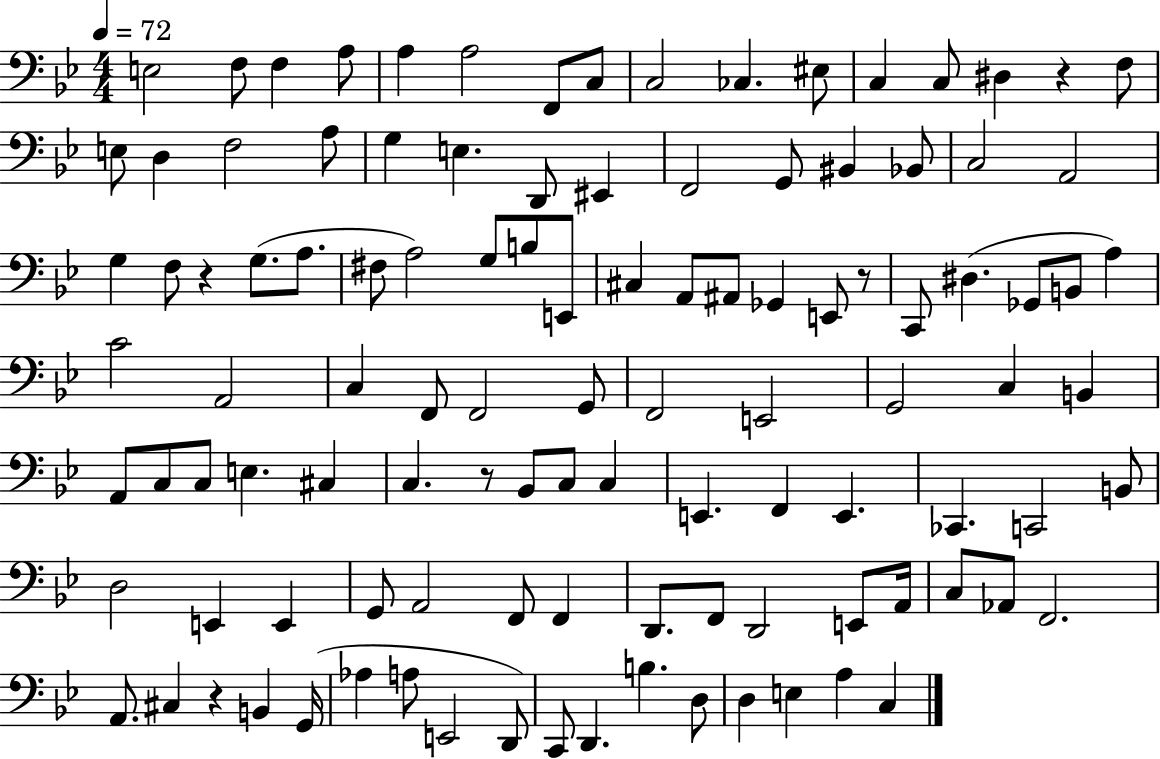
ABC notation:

X:1
T:
M:4/4
L:1/8
Q:1/4=72
K:Bb clef=bass
=E,4 F, F,2 A, | A,2 A,4 F,, C, | C,4 _C,3 ^E, | C,2 C, ^D,2 z2 F, |
=E, D,2 F,4 A, | G,2 =E,3 D,, ^E,,2 | F,,4 G,, ^B,,2 _B,, | C,4 A,,4 |
G,2 F, z2 (G,3/2 A,3/2 | ^F, A,4) G, =B, =E,, | ^C,2 A,, ^A,, _G,,2 =E,, z | C,, (^D,3 _G,, =B,, A,2) |
C4 A,,4 | C,2 F,, F,,4 G,, | F,,4 =E,,4 | G,,4 C,2 =B,,2 |
A,, C, C, =E,3 ^C,2 | C,3 z B,, C, C,2 | =E,,3 F,,2 =E,,3 | _C,,3 =C,,4 =B,, |
D,4 =E,,2 =E,,2 | G,, A,,4 F,, F,,2 | D,,3/2 F,, D,,4 =E,, A,,/2 | C, _A,, F,,6 |
A,,3/2 ^C,2 z2 =B,,2 (G,,/2 | _A,2 =A, =E,,4 D,,) | C,, D,,3 =B,3 D, | D,2 =E,2 A,2 C,2 |]